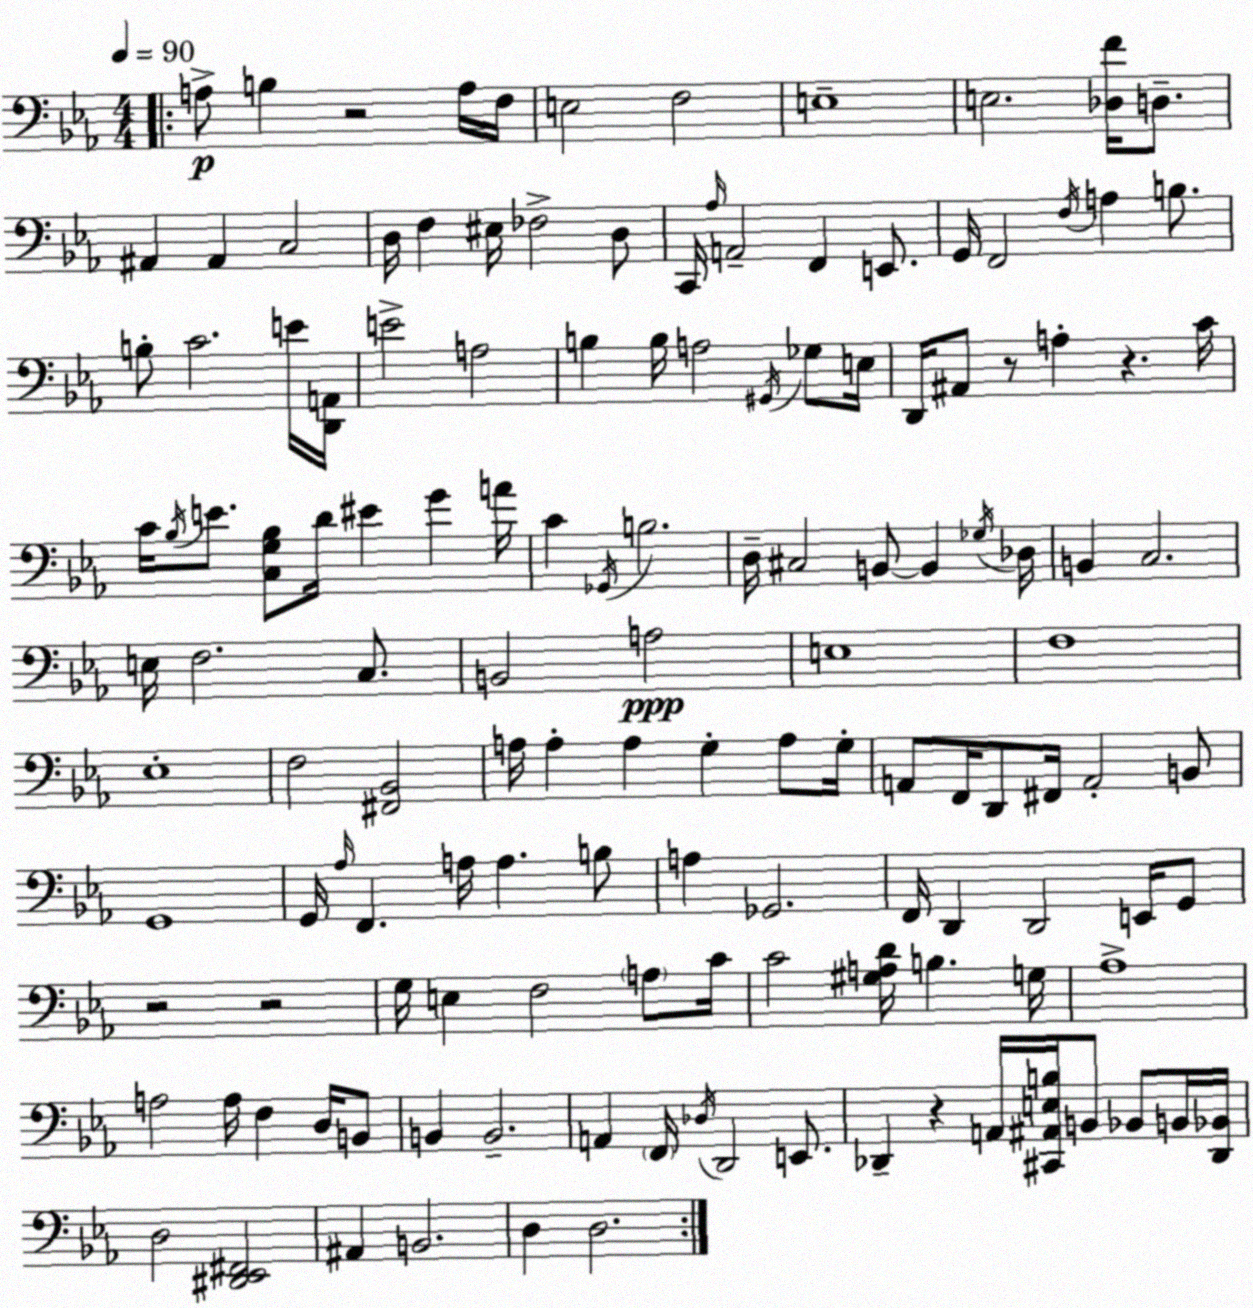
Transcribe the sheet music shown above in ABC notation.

X:1
T:
M:4/4
L:1/8
Q:1/4=90
K:Cm clef=bass
|: !p!!accent!=A, =B,2 z4 =A,/2 F,/2 | =E,4 F,4 | !tenuto!=E,8 | =E,6 [_D,F]/2 !tenuto!=D,3/2 |
^A,,2 ^A,,2 C,4 | D,/2 F,2 ^E,/2 !accent!_F,4 D, | C,,/2 {A,/2} !tenuto!=A,,4 F,,2 =E,,3/2 | G,,/2 F,,4 {/F,/2} =A,2 =B,3/2 |
.=B, C6 =E/2 [D,,=A,,]/2 | !accent!=E4 =A,4 | =B,2 =B,/2 =A,4 {/^G,,/2} _G, =E,/2 | D,,/2 ^A,, z .=A,2 z3 C/2 |
C/2 {/B,/2} =E3/2 [C,G,B,] D/2 ^E2 G2 =A/2 | C2 {/_G,,/2} =B,6 | !tenuto!D,/2 ^C,4 =B,,- =B,,2 {/_G,/2} _D,/2 | =B,,2 C,6 |
=E,/2 F,6 C,3/2 | =B,,4 !ppp!=A,4 | =E,8 | F,8 |
.E,8 | F,4 [^F,,B,,]4 | =A,/2 .=A,2 =A,2 .G,2 =A, .G,/2 | =A,, F,,/2 D,, ^F,,/2 .=A,,4 =B,, |
G,,8 | G,,/2 {A,/2} F,,3 =A,/2 =A,3 =B, | =A,2 _G,,6 | F,,/2 D,,2 D,,4 =E,,/2 G,, |
z4 z4 | G,/2 =E,2 F,4 =A, C/2 | C4 [^G,=A,D]/2 =B,3 =G,/2 | !accent!A,8 |
=A,4 =A,/2 F,2 D,/2 =B,, | =B,,2 !tenuto!=B,,6 | =A,,2 F,,/2 {/_D,/2} =D,,4 =E,,3/2 | !tenuto!_D,,2 z2 =A,,/2 [^C,,^A,,=E,=B,]/2 =B,, _B,, =B,,/2 [_D,,_B,,]/2 |
D,4 [^D,,E,,^F,,]4 | ^A,,2 =B,,6 | D,2 D,6 :|